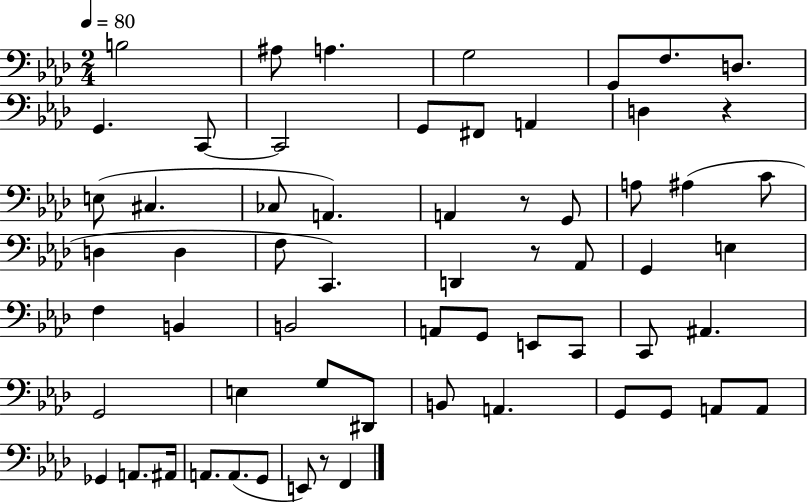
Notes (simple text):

B3/h A#3/e A3/q. G3/h G2/e F3/e. D3/e. G2/q. C2/e C2/h G2/e F#2/e A2/q D3/q R/q E3/e C#3/q. Cb3/e A2/q. A2/q R/e G2/e A3/e A#3/q C4/e D3/q D3/q F3/e C2/q. D2/q R/e Ab2/e G2/q E3/q F3/q B2/q B2/h A2/e G2/e E2/e C2/e C2/e A#2/q. G2/h E3/q G3/e D#2/e B2/e A2/q. G2/e G2/e A2/e A2/e Gb2/q A2/e. A#2/s A2/e. A2/e. G2/e E2/e R/e F2/q